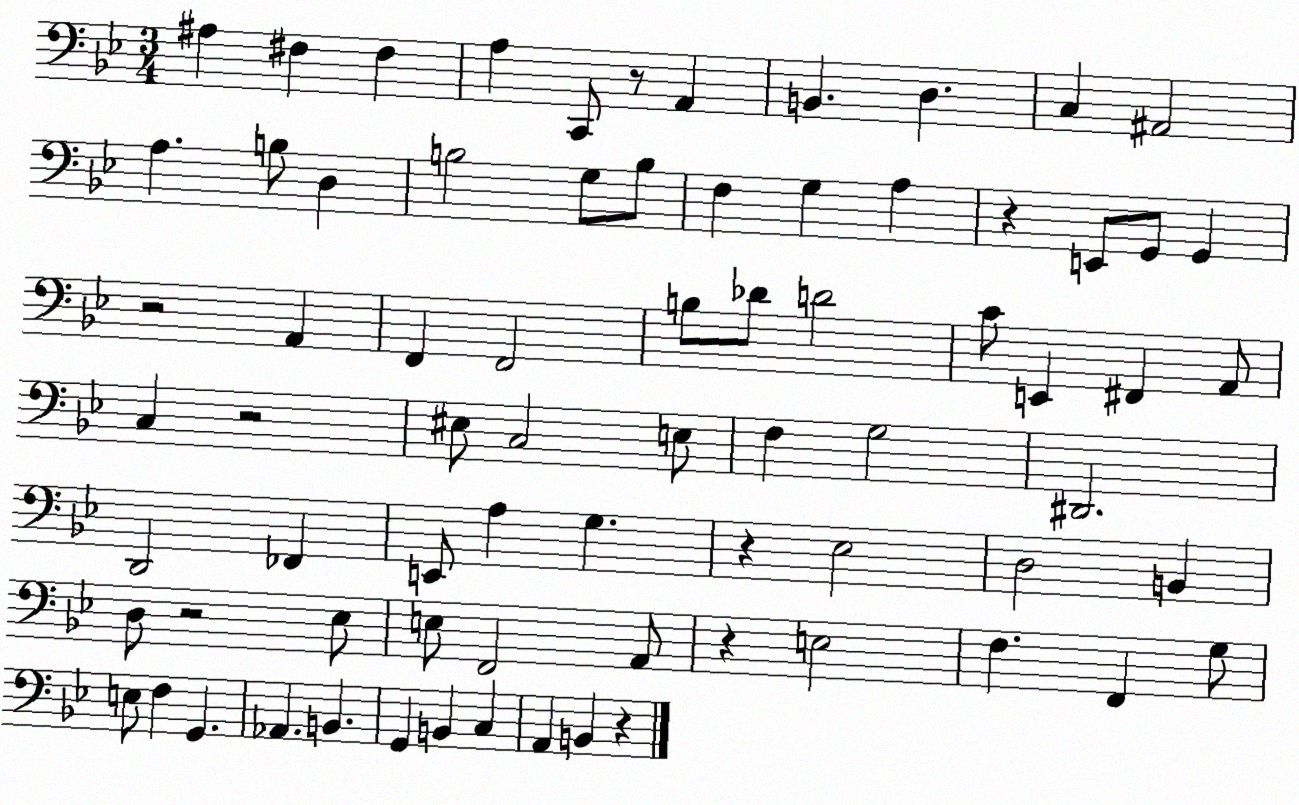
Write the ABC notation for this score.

X:1
T:
M:3/4
L:1/8
K:Bb clef=bass
^A,2 ^F,2 ^F,2 | A,2 C,, z A,,2 | =B,,3 D,3 | C,2 ^A,,4 |
A,3 =B, D,2 | =B,4 G, =B, | F,2 G,2 A,2 | z2 =E,, G,, G,,2 |
z4 A,,2 | F,,2 F,,4 | =B, _D =D4 | C =E,,2 ^F,,2 A,, |
C,2 z4 | ^E, C,4 =E, | F,2 G,4 | ^D,,6 |
D,,4 _F,,2 | =E,, A,2 G,3 | z2 E,4 | D,4 =B,,2 |
D, z4 E, | =E, F,,4 A,, | z2 =E,4 | F,3 F,,2 G, |
=E, F,2 G,,3 | _A,,3 =B,,3 | G,,2 =B,,2 C,2 | A,,2 =B,,2 z2 |]